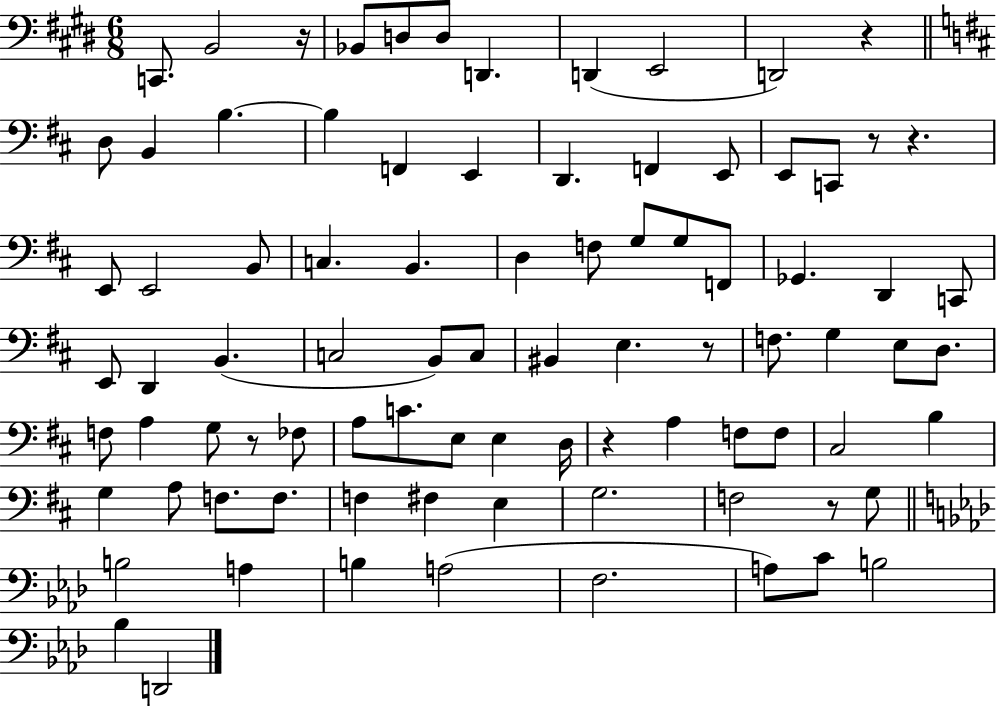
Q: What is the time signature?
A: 6/8